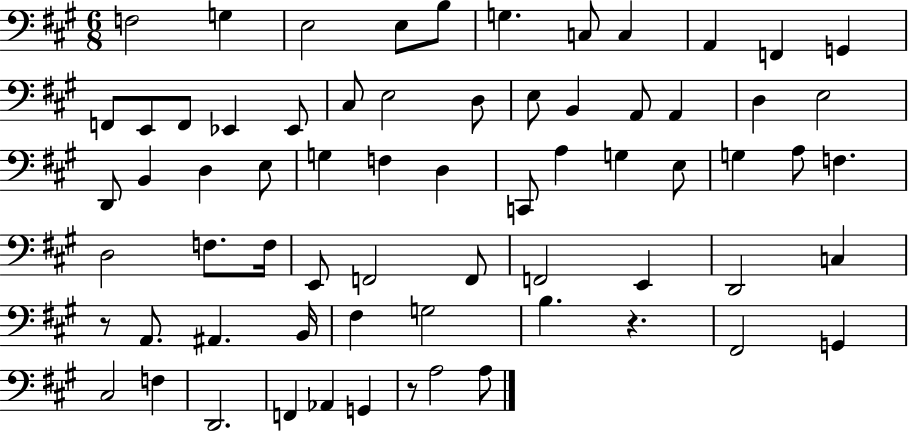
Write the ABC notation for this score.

X:1
T:
M:6/8
L:1/8
K:A clef=bass
=F,4 =G,2 | E,4 E, B, | =G,3 =C, =C,2 | A,,2 =F,,2 =G,,2 |
=F,, E,, =F,, _E,,2 _E,, | C, E,4 D, | E, B,,2 A,, A,,2 | D,2 E,4 |
D,, B,,2 D,2 E, | =G,2 =F,2 D,2 | =C,, A,2 =G,2 E, | =G,2 A, =F,3 |
D,4 =F,3/2 =F,/2 | E,, =F,,4 =F,, | =F,,4 E,,2 | D,,4 =C,2 |
z A,,3/2 ^A,,3 B,,/2 | F,2 =G,4 | B,3 z3 | F,,4 =G,,2 |
C,4 =F,2 | D,,6 | =F,,2 _A,,2 =G,,2 | z A,4 A, |]